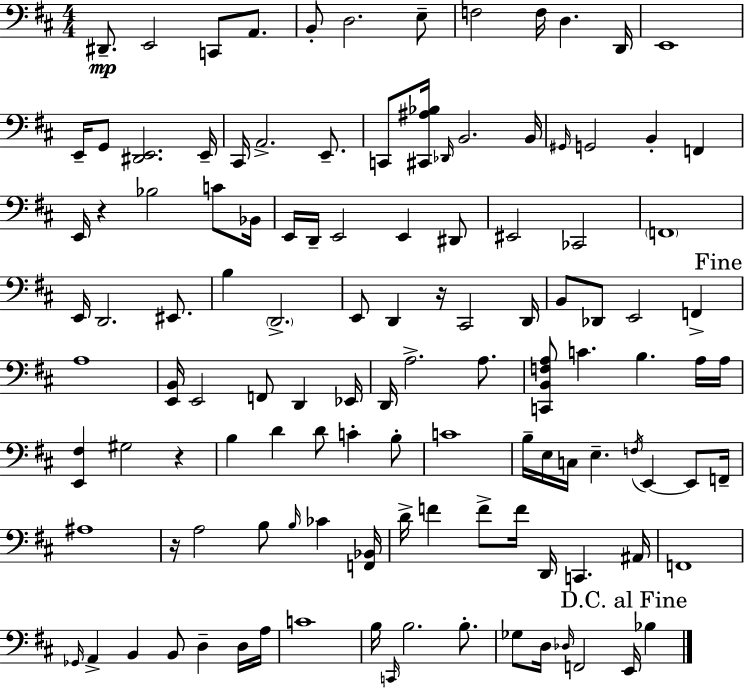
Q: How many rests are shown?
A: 4